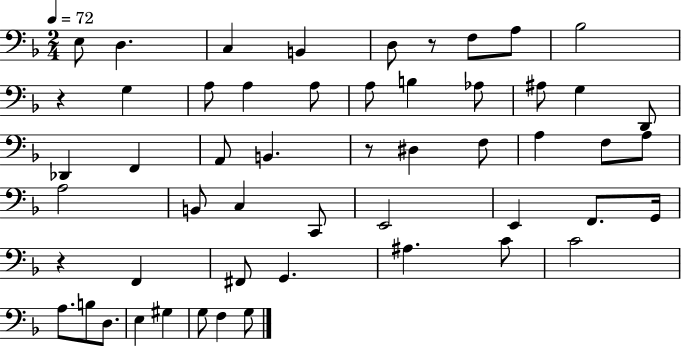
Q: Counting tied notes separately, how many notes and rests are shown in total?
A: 53